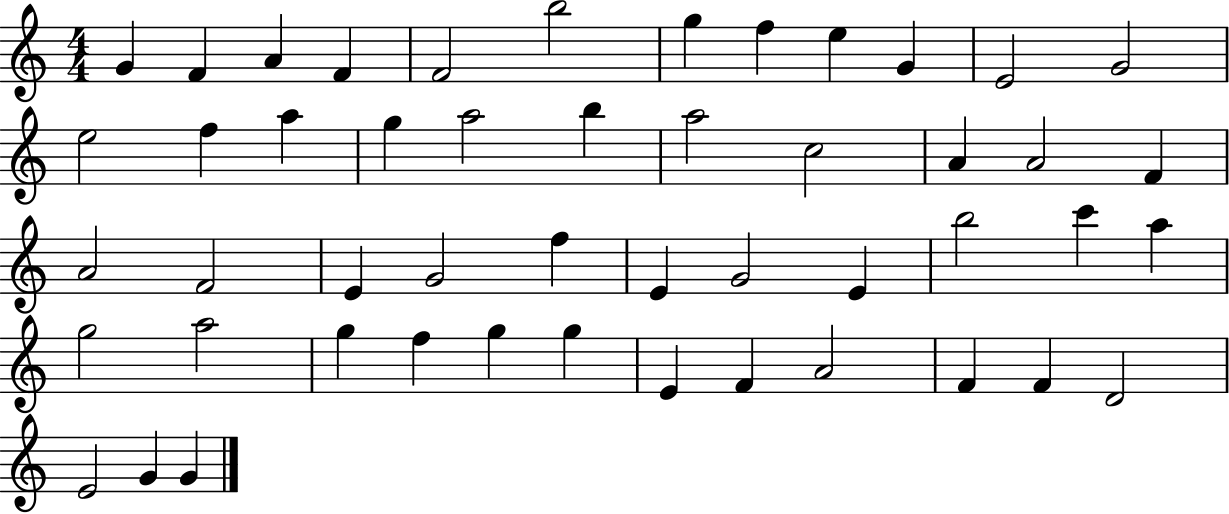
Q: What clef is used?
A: treble